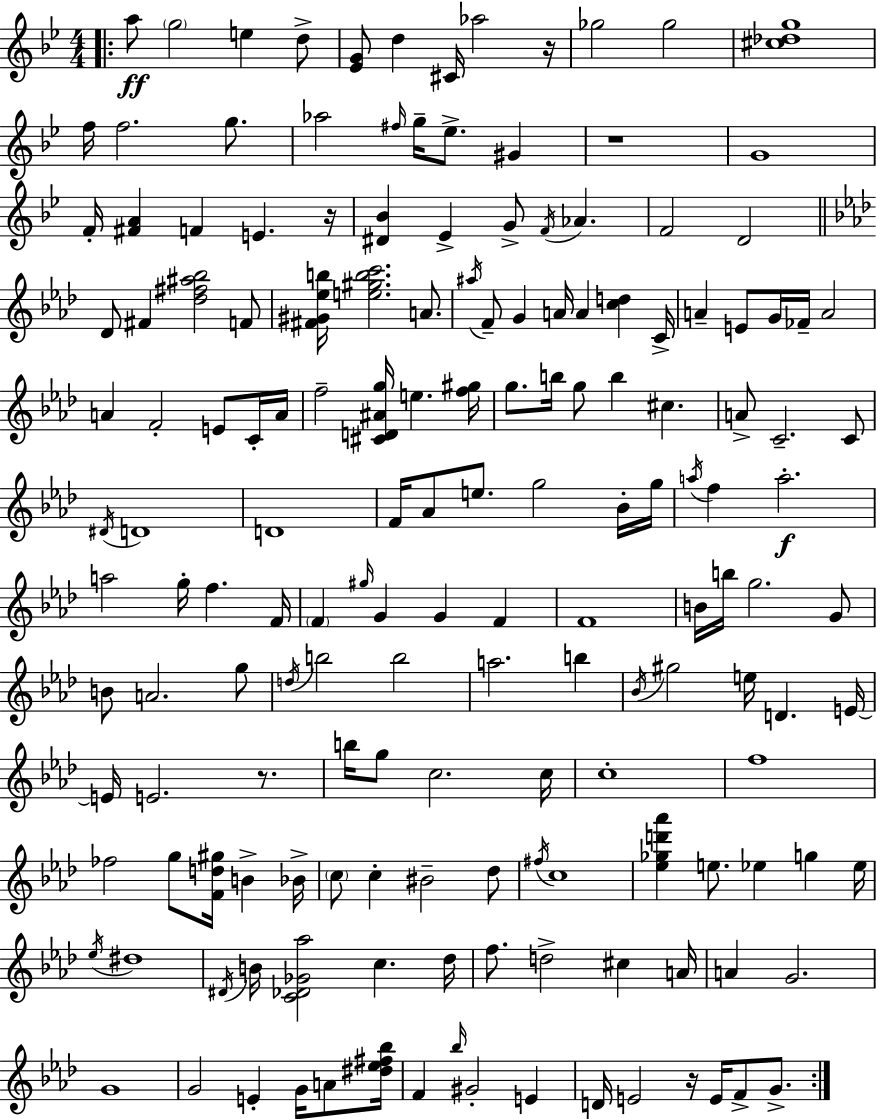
X:1
T:
M:4/4
L:1/8
K:Bb
|: !ff!a g4 =e2 !accent!d | [EG] d2 ^C/2 _a4 z/2 | _g4 _g4 | [^c_dg]8 |
f/2 f6 g3/2 | _a4 {^f/2} !tenuto!g/2 !accent!e3/2 ^G2 | z8 | G8 |
.F/2 [^FA]2 =F2 =E3 z/2 | [^DB]2 !accent!E2 !accent!G {/F/2} _A3 | F4 D4 ||
K:Ab
D ^F2 [d^f^ab]4 =F | [^F^Ge=b]/2 [=e^g=bc']6 =A3/2 | {/^a/2} !tenuto!F G2 =A/2 =A2 [c=d]2 !accent!C/2 | !tenuto!=A2 =E G/2 !tenuto!_F/2 =A4 |
=A2 .F4 =E .C/2 =A/2 | !tenuto!f4 [^C=D^Ag]/2 =e3 [f^g]/2 | g3/2 =b/2 g =b2 ^c3 | !accent!=A !tenuto!C6 C |
{/^D/2} =D8 | =D8 | F/2 A =e3/2 g4 .B/2 g/2 | {/=a/2} f2 !f!.=a6 |
=a4 .g/2 f3 F/2 | F2 {^g/2} =G2 =G2 F2 | F8 | =B/2 =b/2 g6 G |
=B =A6 g | {/=d/2} =b4 =b4 | =a6 =b2 | {/B/2} ^g4 =e/2 =D3 =E/2- |
=E/2 =E6 z3/2 | =b/2 g c6 c/2 | .c8 | f8 |
_f4 g [=F=d^g]/2 !accent!=B2 !accent!_B/2 | c .c2 !tenuto!^B4 d | {/^f/2} c8 | [e_g=d'a']2 =e3/2 _e2 =g2 _e/2 |
{/e/2} ^d8 | {/^D/2} =B/2 [C_D_Ga]4 c3 _d/2 | f3/2 !accent!=d4 ^c2 =A/2 | =A2 G6 |
G8 | G4 .=E2 G/2 =A [^d_e^fb]/2 | F2 {b/2} .^G4 =E2 | =D/2 =E4 z/2 =E/2 !accent!F !accent!G3/2 :|